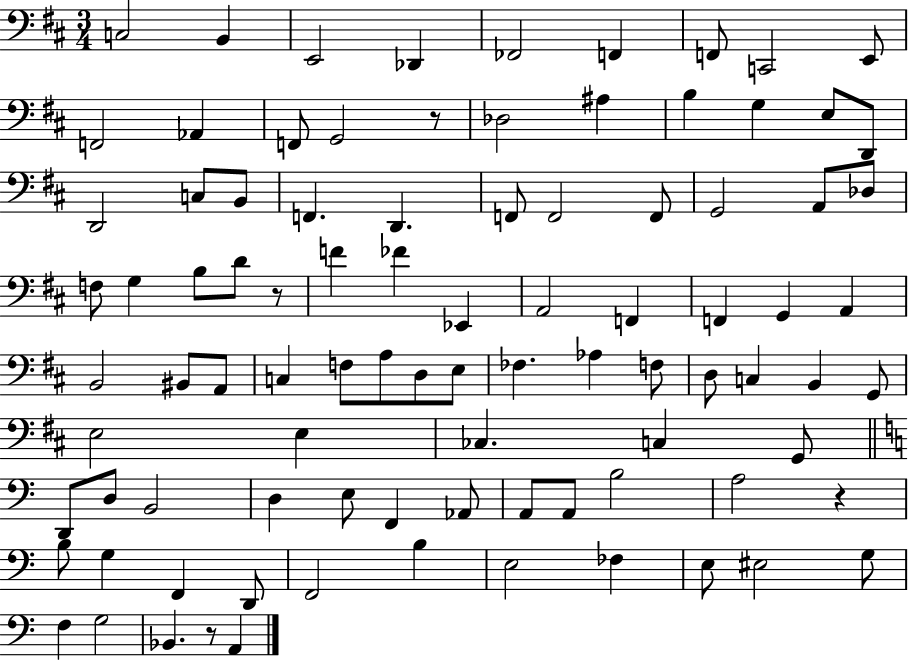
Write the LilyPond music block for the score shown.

{
  \clef bass
  \numericTimeSignature
  \time 3/4
  \key d \major
  c2 b,4 | e,2 des,4 | fes,2 f,4 | f,8 c,2 e,8 | \break f,2 aes,4 | f,8 g,2 r8 | des2 ais4 | b4 g4 e8 d,8 | \break d,2 c8 b,8 | f,4. d,4. | f,8 f,2 f,8 | g,2 a,8 des8 | \break f8 g4 b8 d'8 r8 | f'4 fes'4 ees,4 | a,2 f,4 | f,4 g,4 a,4 | \break b,2 bis,8 a,8 | c4 f8 a8 d8 e8 | fes4. aes4 f8 | d8 c4 b,4 g,8 | \break e2 e4 | ces4. c4 g,8 | \bar "||" \break \key a \minor d,8 d8 b,2 | d4 e8 f,4 aes,8 | a,8 a,8 b2 | a2 r4 | \break b8 g4 f,4 d,8 | f,2 b4 | e2 fes4 | e8 eis2 g8 | \break f4 g2 | bes,4. r8 a,4 | \bar "|."
}